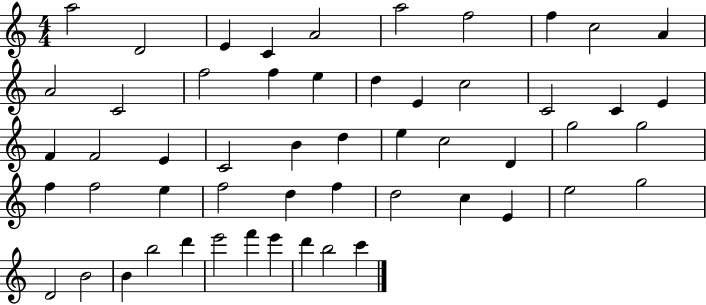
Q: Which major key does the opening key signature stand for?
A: C major